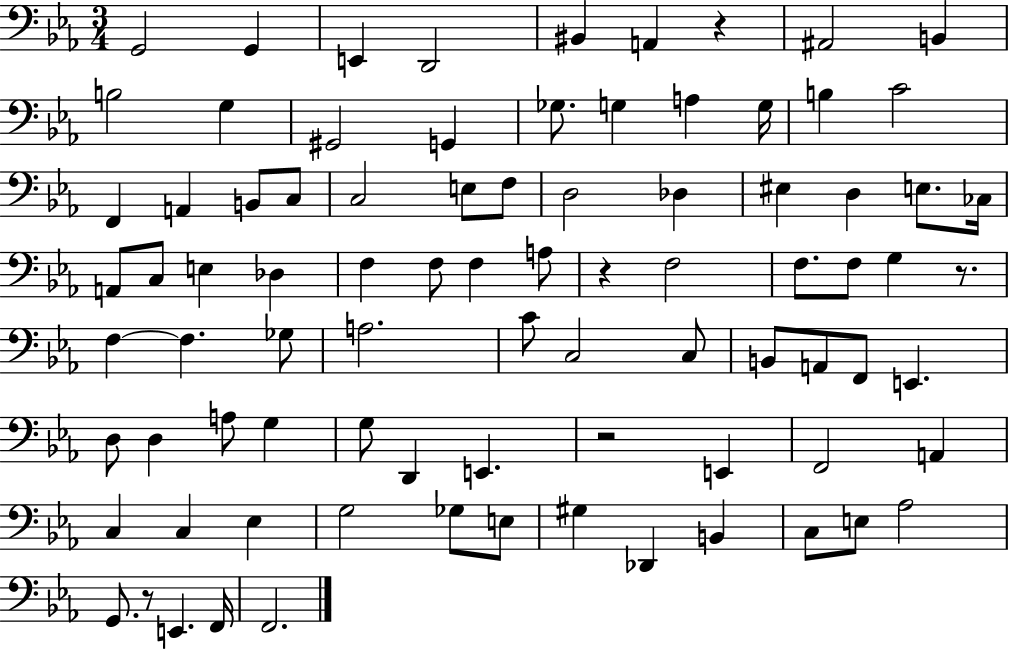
{
  \clef bass
  \numericTimeSignature
  \time 3/4
  \key ees \major
  g,2 g,4 | e,4 d,2 | bis,4 a,4 r4 | ais,2 b,4 | \break b2 g4 | gis,2 g,4 | ges8. g4 a4 g16 | b4 c'2 | \break f,4 a,4 b,8 c8 | c2 e8 f8 | d2 des4 | eis4 d4 e8. ces16 | \break a,8 c8 e4 des4 | f4 f8 f4 a8 | r4 f2 | f8. f8 g4 r8. | \break f4~ f4. ges8 | a2. | c'8 c2 c8 | b,8 a,8 f,8 e,4. | \break d8 d4 a8 g4 | g8 d,4 e,4. | r2 e,4 | f,2 a,4 | \break c4 c4 ees4 | g2 ges8 e8 | gis4 des,4 b,4 | c8 e8 aes2 | \break g,8. r8 e,4. f,16 | f,2. | \bar "|."
}